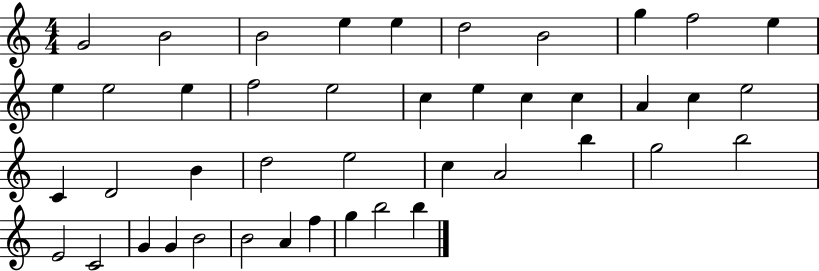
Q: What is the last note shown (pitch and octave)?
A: B5